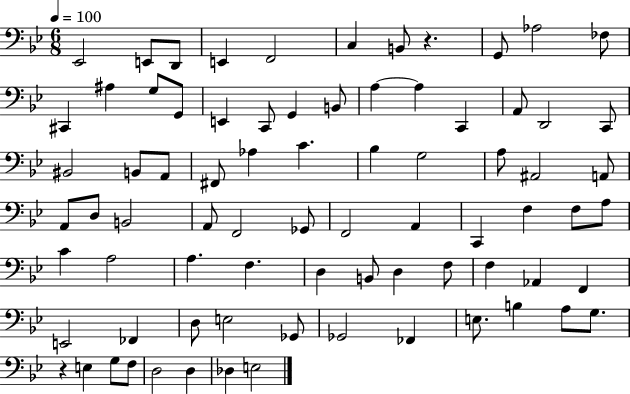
Eb2/h E2/e D2/e E2/q F2/h C3/q B2/e R/q. G2/e Ab3/h Fb3/e C#2/q A#3/q G3/e G2/e E2/q C2/e G2/q B2/e A3/q A3/q C2/q A2/e D2/h C2/e B#2/h B2/e A2/e F#2/e Ab3/q C4/q. Bb3/q G3/h A3/e A#2/h A2/e A2/e D3/e B2/h A2/e F2/h Gb2/e F2/h A2/q C2/q F3/q F3/e A3/e C4/q A3/h A3/q. F3/q. D3/q B2/e D3/q F3/e F3/q Ab2/q F2/q E2/h Fb2/q D3/e E3/h Gb2/e Gb2/h Fb2/q E3/e. B3/q A3/e G3/e. R/q E3/q G3/e F3/e D3/h D3/q Db3/q E3/h